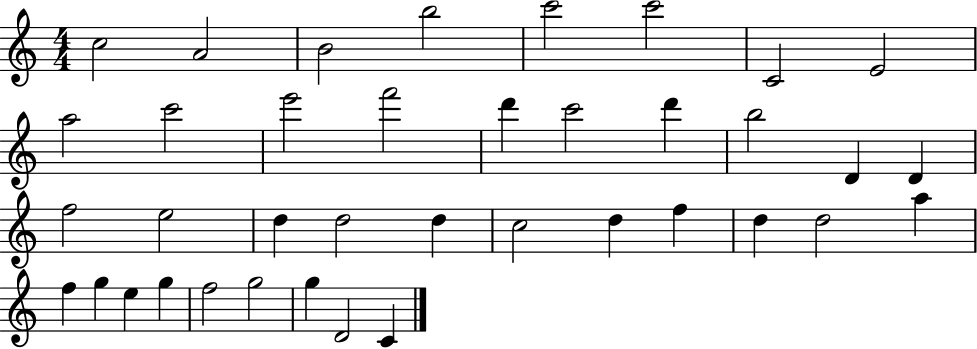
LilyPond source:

{
  \clef treble
  \numericTimeSignature
  \time 4/4
  \key c \major
  c''2 a'2 | b'2 b''2 | c'''2 c'''2 | c'2 e'2 | \break a''2 c'''2 | e'''2 f'''2 | d'''4 c'''2 d'''4 | b''2 d'4 d'4 | \break f''2 e''2 | d''4 d''2 d''4 | c''2 d''4 f''4 | d''4 d''2 a''4 | \break f''4 g''4 e''4 g''4 | f''2 g''2 | g''4 d'2 c'4 | \bar "|."
}